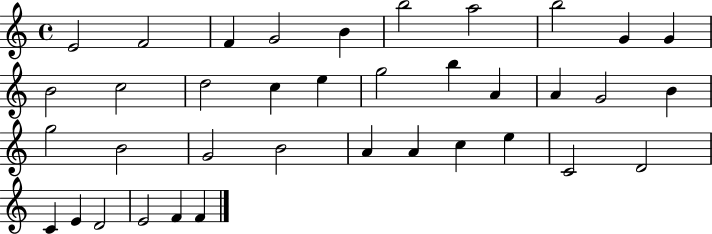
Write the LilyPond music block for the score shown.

{
  \clef treble
  \time 4/4
  \defaultTimeSignature
  \key c \major
  e'2 f'2 | f'4 g'2 b'4 | b''2 a''2 | b''2 g'4 g'4 | \break b'2 c''2 | d''2 c''4 e''4 | g''2 b''4 a'4 | a'4 g'2 b'4 | \break g''2 b'2 | g'2 b'2 | a'4 a'4 c''4 e''4 | c'2 d'2 | \break c'4 e'4 d'2 | e'2 f'4 f'4 | \bar "|."
}